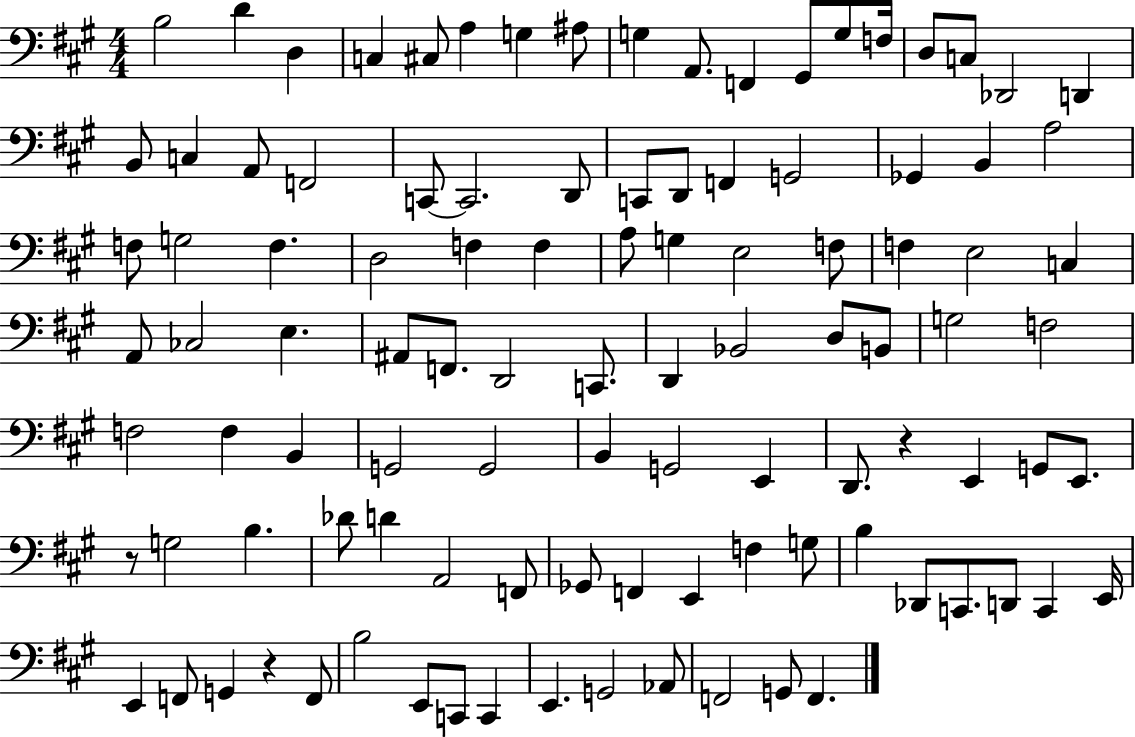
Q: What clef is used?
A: bass